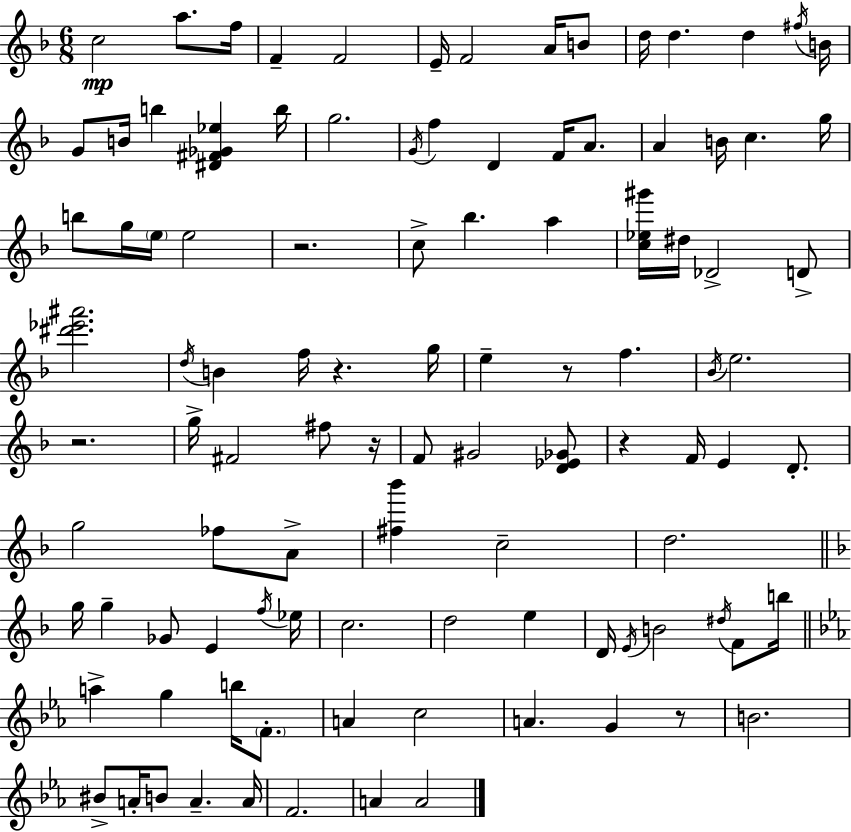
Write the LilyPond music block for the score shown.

{
  \clef treble
  \numericTimeSignature
  \time 6/8
  \key f \major
  c''2\mp a''8. f''16 | f'4-- f'2 | e'16-- f'2 a'16 b'8 | d''16 d''4. d''4 \acciaccatura { fis''16 } b'16 | \break g'8 b'16 b''4 <dis' fis' ges' ees''>4 b''16 | g''2. | \acciaccatura { g'16 } f''4 d'4 f'16 a'8. | a'4 b'16 c''4. g''16 | \break b''8 g''16 \parenthesize e''16 e''2 | r2. | c''8-> bes''4. a''4 | <c'' ees'' gis'''>16 dis''16 des'2-> d'8-> | \break <dis''' ees''' ais'''>2. | \acciaccatura { d''16 } b'4 f''16 r4. g''16 | e''4-- r8 f''4. | \acciaccatura { bes'16 } e''2. | \break r2. | g''16-> fis'2 fis''8 r16 | f'8 gis'2 <d' ees' ges'>8 | r4 f'16 e'4 d'8.-. | \break g''2 fes''8 a'8-> | <fis'' bes'''>4 c''2-- | d''2. | \bar "||" \break \key f \major g''16 g''4-- ges'8 e'4 \acciaccatura { f''16 } ees''16 | c''2. | d''2 e''4 | d'16 \acciaccatura { e'16 } b'2 \acciaccatura { dis''16 } f'8 b''16 | \break \bar "||" \break \key ees \major a''4-> g''4 b''16 \parenthesize f'8.-. | a'4 c''2 | a'4. g'4 r8 | b'2. | \break bis'8-> a'16-. b'8 a'4.-- a'16 | f'2. | a'4 a'2 | \bar "|."
}